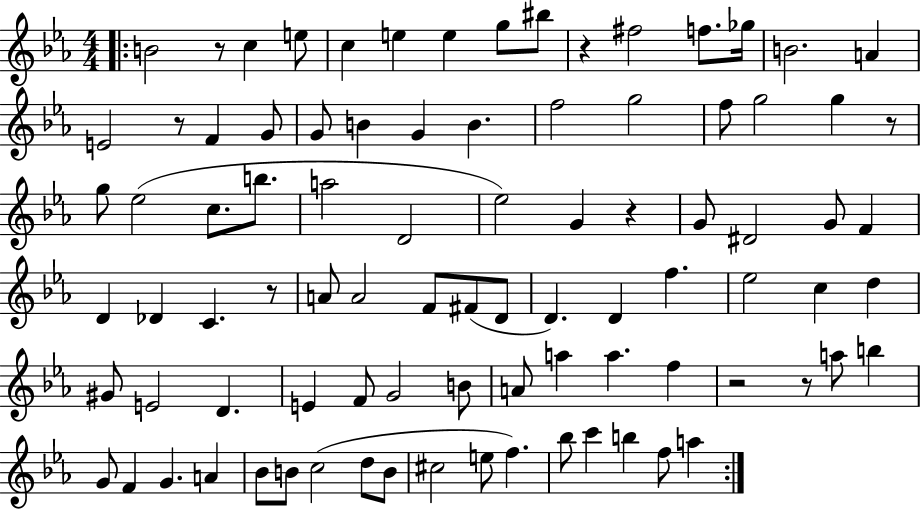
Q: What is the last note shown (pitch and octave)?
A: A5